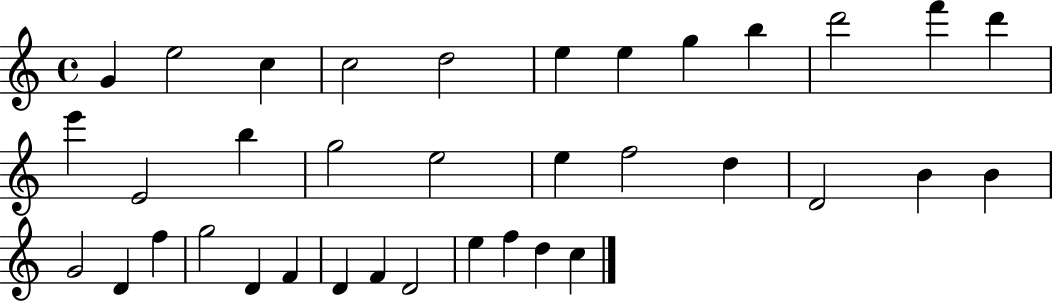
G4/q E5/h C5/q C5/h D5/h E5/q E5/q G5/q B5/q D6/h F6/q D6/q E6/q E4/h B5/q G5/h E5/h E5/q F5/h D5/q D4/h B4/q B4/q G4/h D4/q F5/q G5/h D4/q F4/q D4/q F4/q D4/h E5/q F5/q D5/q C5/q